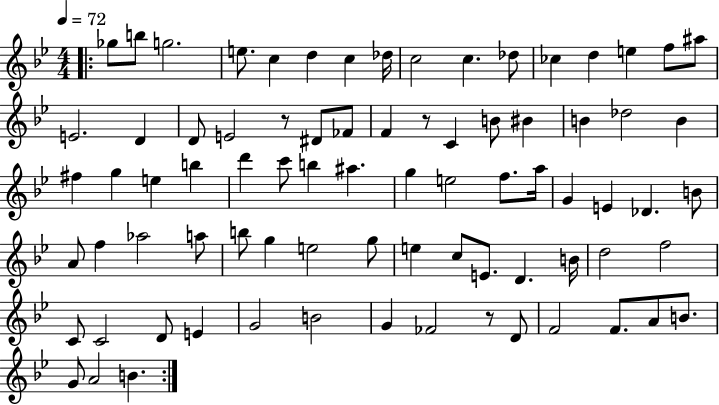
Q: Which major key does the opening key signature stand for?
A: Bb major